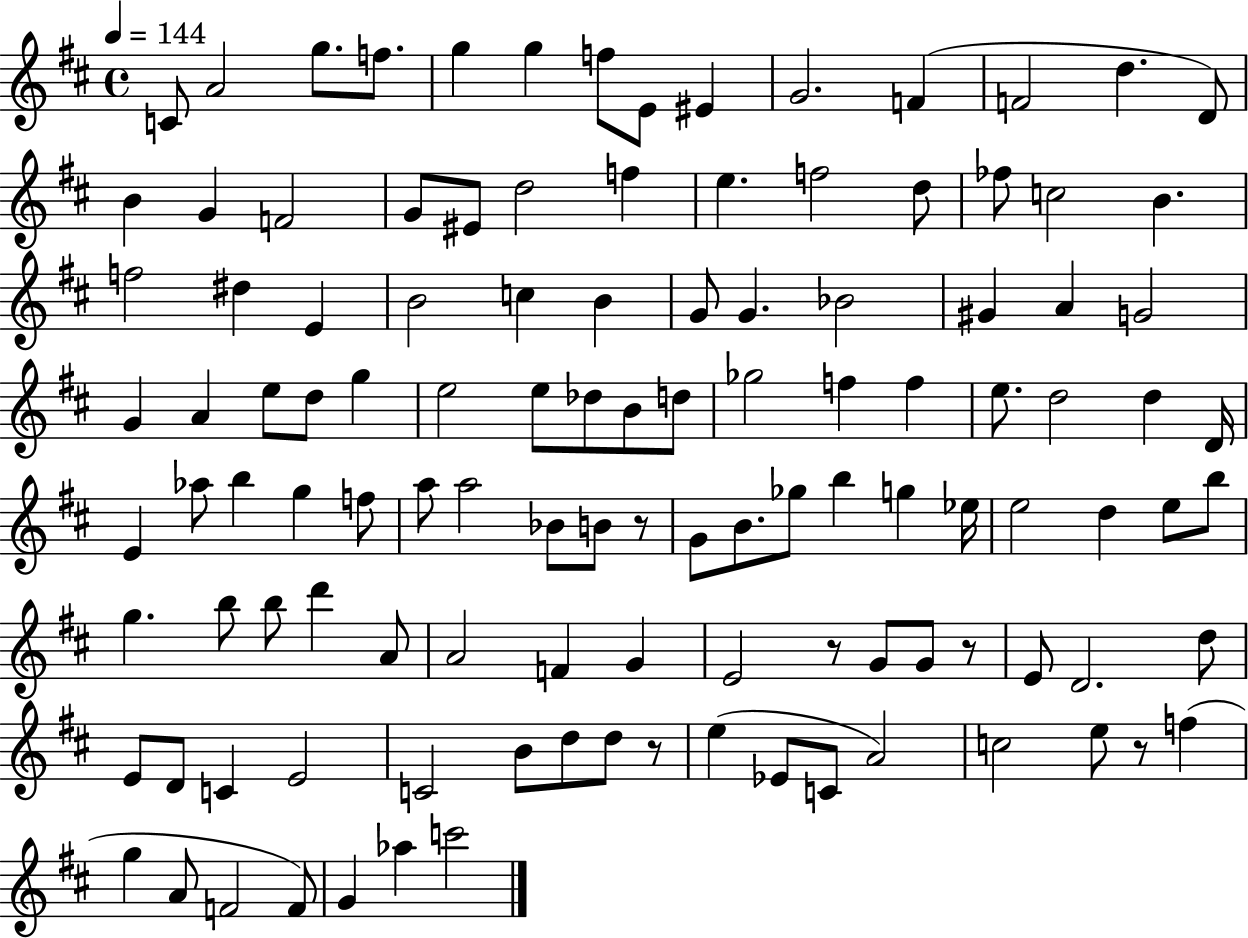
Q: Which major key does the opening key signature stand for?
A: D major